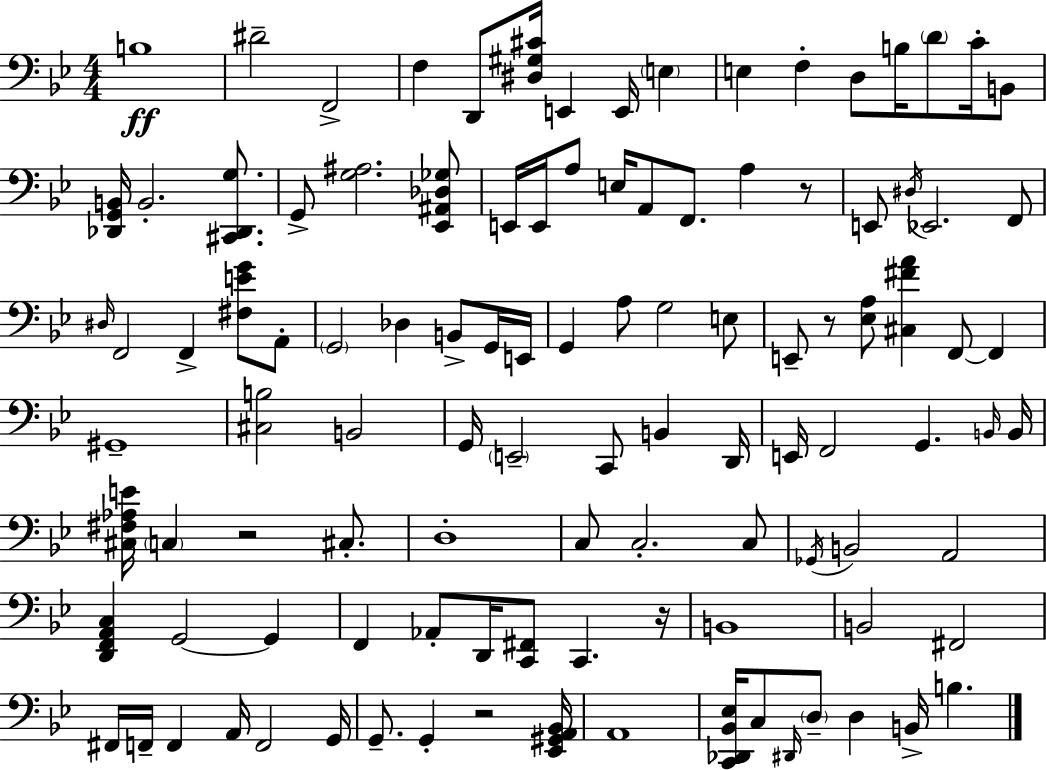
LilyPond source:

{
  \clef bass
  \numericTimeSignature
  \time 4/4
  \key bes \major
  b1\ff | dis'2-- f,2-> | f4 d,8 <dis gis cis'>16 e,4 e,16 \parenthesize e4 | e4 f4-. d8 b16 \parenthesize d'8 c'16-. b,8 | \break <des, g, b,>16 b,2.-. <cis, des, g>8. | g,8-> <g ais>2. <ees, ais, des ges>8 | e,16 e,16 a8 e16 a,8 f,8. a4 r8 | e,8 \acciaccatura { dis16 } ees,2. f,8 | \break \grace { dis16 } f,2 f,4-> <fis e' g'>8 a,8-. | \parenthesize g,2 des4 b,8-> g,16 e,16 | g,4 a8 g2 e8 | e,8-- r8 <ees a>8 <cis fis' a'>4 f,8~ f,4 | \break gis,1-- | <cis b>2 b,2 | g,16 \parenthesize e,2-- c,8 b,4 d,16 | e,16 f,2 g,4. \grace { b,16 } b,16 | \break <cis fis aes e'>16 \parenthesize c4 r2 cis8.-. | d1-. | c8 c2.-. c8 | \acciaccatura { ges,16 } b,2 a,2 | \break <d, f, a, c>4 g,2~ g,4 | f,4 aes,8-. d,16 <c, fis,>8 c,4. r16 | b,1 | b,2 fis,2 | \break fis,16 f,16-- f,4 a,16 f,2 g,16 | g,8.-- g,4-. r2 <ees, gis, a, bes,>16 | a,1 | <c, des, bes, ees>16 c8 \grace { dis,16 } \parenthesize d8-- d4 b,16-> b4. | \break \bar "|."
}